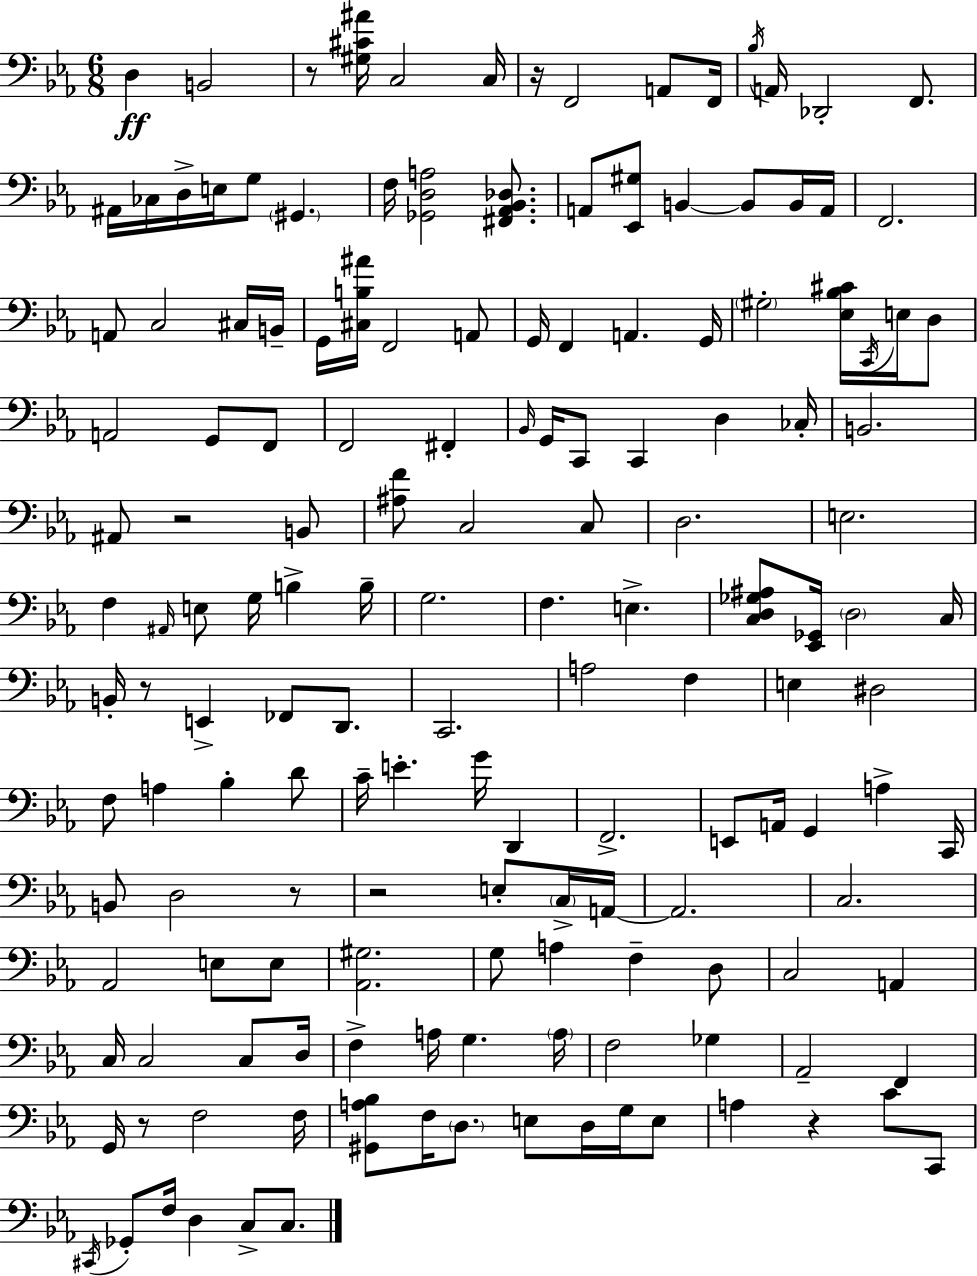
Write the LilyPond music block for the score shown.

{
  \clef bass
  \numericTimeSignature
  \time 6/8
  \key ees \major
  d4\ff b,2 | r8 <gis cis' ais'>16 c2 c16 | r16 f,2 a,8 f,16 | \acciaccatura { bes16 } a,16 des,2-. f,8. | \break ais,16 ces16 d16-> e16 g8 \parenthesize gis,4. | f16 <ges, d a>2 <fis, aes, bes, des>8. | a,8 <ees, gis>8 b,4~ b,8 b,16 a,16 | f,2. | \break a,8 c2 cis16 b,16-- | g,16 <cis b ais'>16 f,2 a,8 | g,16 f,4 a,4. g,16 | \parenthesize gis2-. <ees bes cis'>16 \acciaccatura { c,16 } e16 d8 | \break a,2 g,8 f,8 | f,2 fis,4-. | \grace { bes,16 } g,16 c,8 c,4 d4 ces16-. | b,2. | \break ais,8 r2 b,8 | <ais f'>8 c2 c8 | d2. | e2. | \break f4 \grace { ais,16 } e8 g16 b4-> b16-- | g2. | f4. e4.-> | <c d ges ais>8 <ees, ges,>16 \parenthesize d2 c16 | \break b,16-. r8 e,4-> fes,8 d,8. | c,2. | a2 f4 | e4 dis2 | \break f8 a4 bes4-. d'8 | c'16-- e'4.-. g'16 d,4 | f,2.-> | e,8 a,16 g,4 a4-> c,16 | \break b,8 d2 r8 | r2 e8-. \parenthesize c16-> a,16~ | a,2. | c2. | \break aes,2 e8 e8 | <aes, gis>2. | g8 a4 f4-- d8 | c2 a,4 | \break c16 c2 c8 d16 | f4-> a16 g4. \parenthesize a16 | f2 ges4 | aes,2-- f,4 | \break g,16 r8 f2 f16 | <gis, a bes>8 f16 \parenthesize d8. e8 d16 g16 e8 | a4 r4 c'8 c,8 | \acciaccatura { cis,16 } ges,8-. f16 d4 c8-> c8. | \break \bar "|."
}